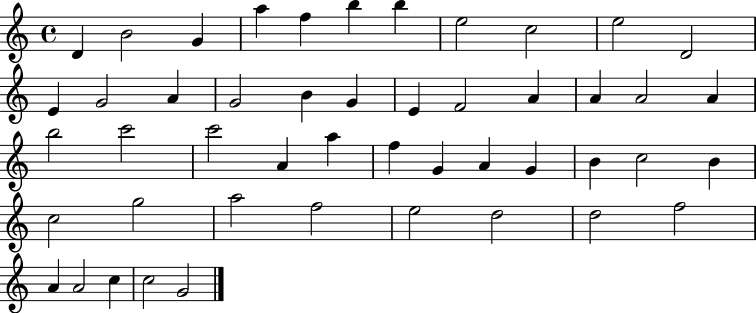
{
  \clef treble
  \time 4/4
  \defaultTimeSignature
  \key c \major
  d'4 b'2 g'4 | a''4 f''4 b''4 b''4 | e''2 c''2 | e''2 d'2 | \break e'4 g'2 a'4 | g'2 b'4 g'4 | e'4 f'2 a'4 | a'4 a'2 a'4 | \break b''2 c'''2 | c'''2 a'4 a''4 | f''4 g'4 a'4 g'4 | b'4 c''2 b'4 | \break c''2 g''2 | a''2 f''2 | e''2 d''2 | d''2 f''2 | \break a'4 a'2 c''4 | c''2 g'2 | \bar "|."
}